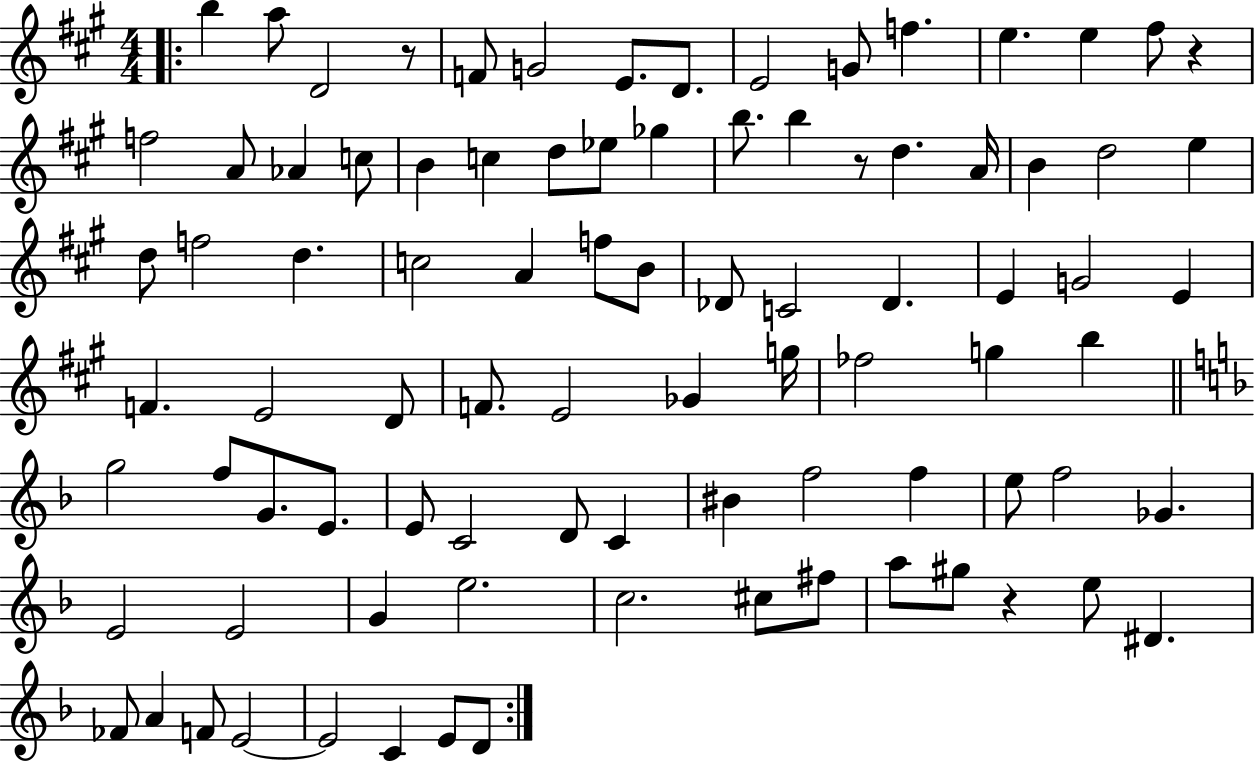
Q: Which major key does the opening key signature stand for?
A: A major